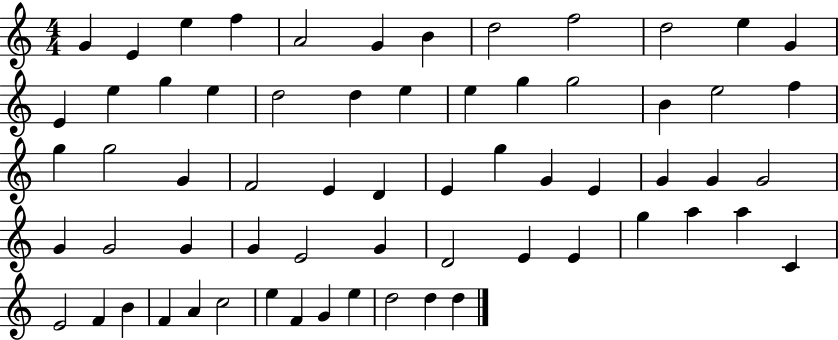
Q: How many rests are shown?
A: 0